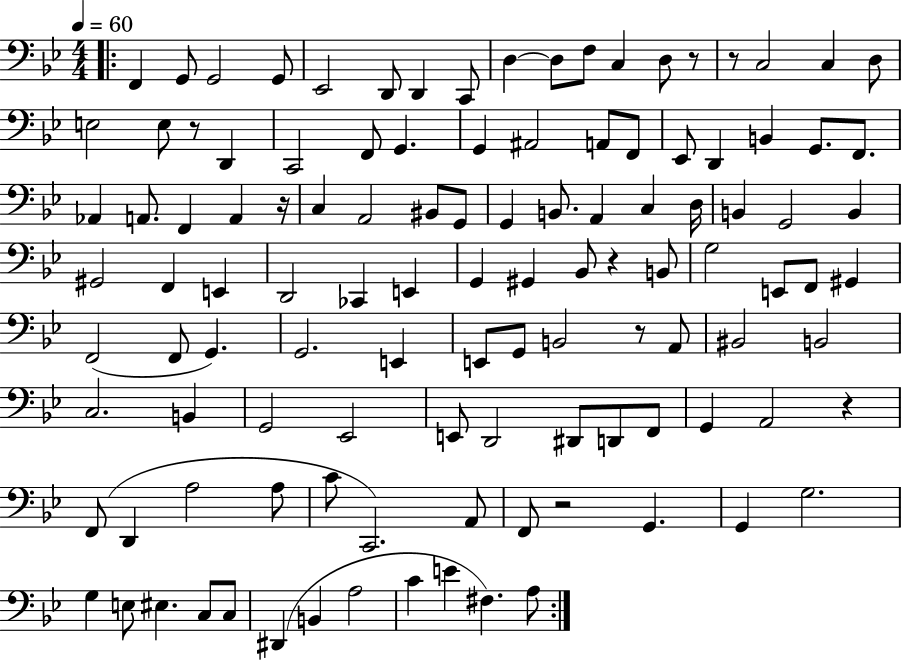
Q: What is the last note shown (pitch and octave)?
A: A3